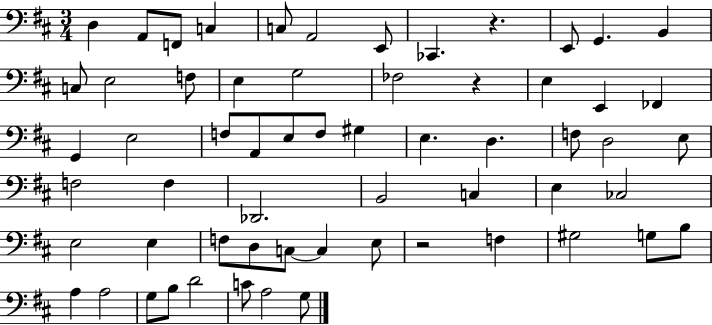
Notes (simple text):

D3/q A2/e F2/e C3/q C3/e A2/h E2/e Cb2/q. R/q. E2/e G2/q. B2/q C3/e E3/h F3/e E3/q G3/h Fb3/h R/q E3/q E2/q Fb2/q G2/q E3/h F3/e A2/e E3/e F3/e G#3/q E3/q. D3/q. F3/e D3/h E3/e F3/h F3/q Db2/h. B2/h C3/q E3/q Cb3/h E3/h E3/q F3/e D3/e C3/e C3/q E3/e R/h F3/q G#3/h G3/e B3/e A3/q A3/h G3/e B3/e D4/h C4/e A3/h G3/e